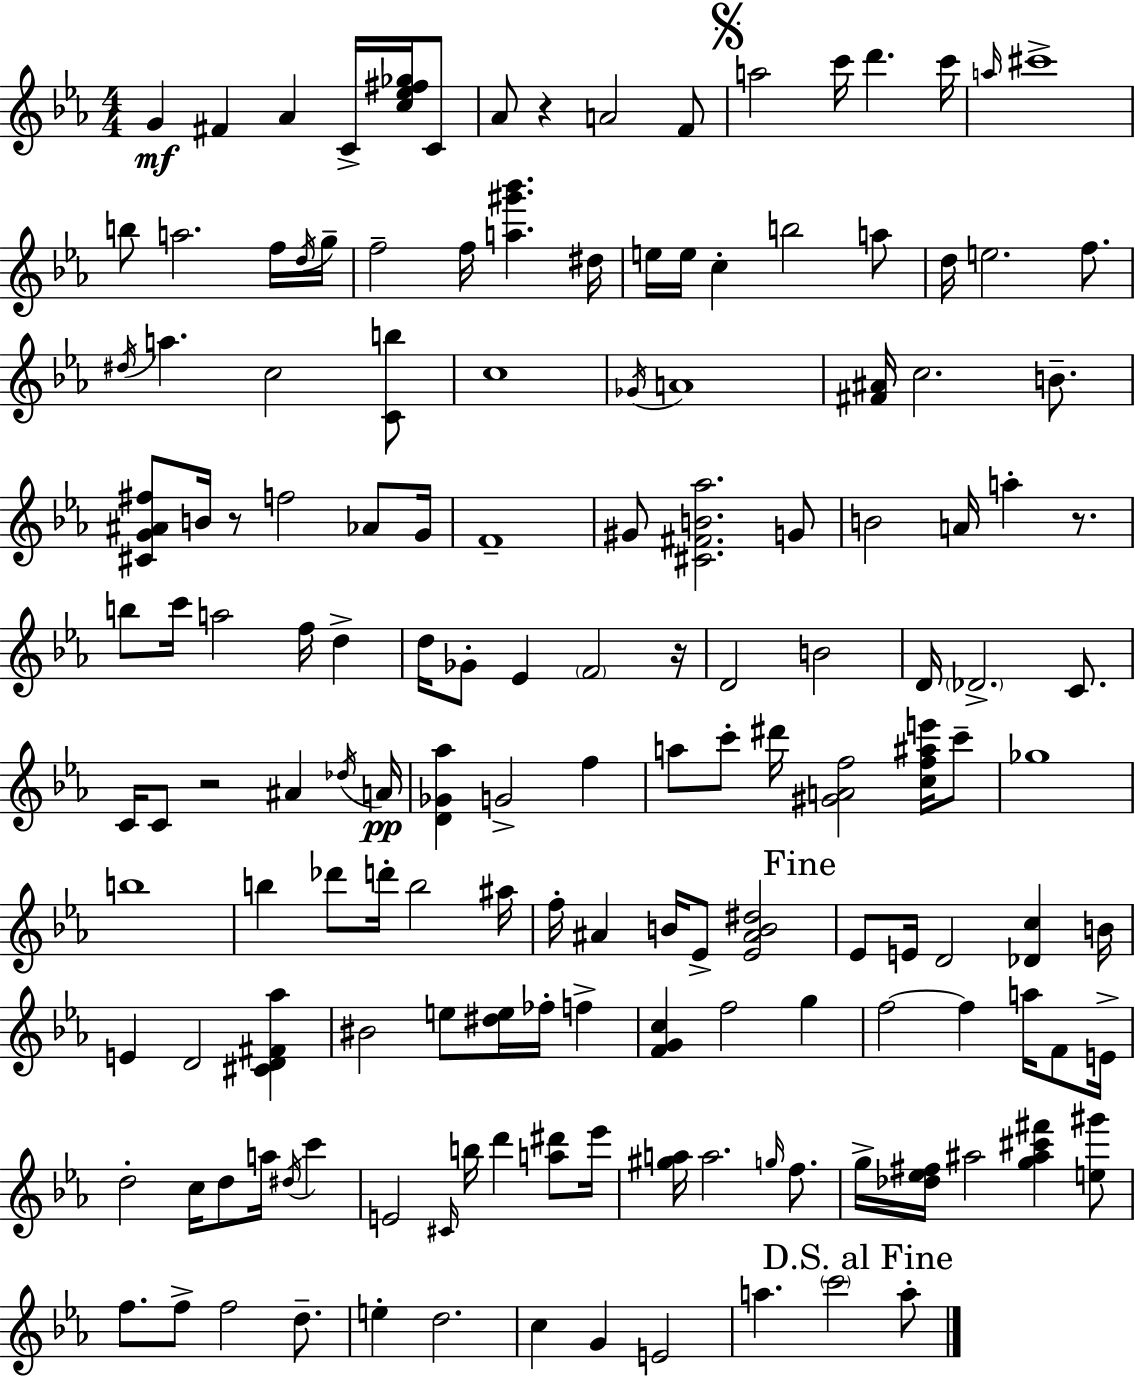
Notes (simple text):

G4/q F#4/q Ab4/q C4/s [C5,Eb5,F#5,Gb5]/s C4/e Ab4/e R/q A4/h F4/e A5/h C6/s D6/q. C6/s {A5/s} C#6/w B5/e A5/h. F5/s {D5/s} G5/s F5/h F5/s [A5,G#6,Bb6]/q. D#5/s E5/s E5/s C5/q B5/h A5/e D5/s E5/h. F5/e. {D#5/s} A5/q. C5/h [C4,B5]/e C5/w {Gb4/s} A4/w [F#4,A#4]/s C5/h. B4/e. [C#4,G4,A#4,F#5]/e B4/s R/e F5/h Ab4/e G4/s F4/w G#4/e [C#4,F#4,B4,Ab5]/h. G4/e B4/h A4/s A5/q R/e. B5/e C6/s A5/h F5/s D5/q D5/s Gb4/e Eb4/q F4/h R/s D4/h B4/h D4/s Db4/h. C4/e. C4/s C4/e R/h A#4/q {Db5/s} A4/s [D4,Gb4,Ab5]/q G4/h F5/q A5/e C6/e D#6/s [G#4,A4,F5]/h [C5,F5,A#5,E6]/s C6/e Gb5/w B5/w B5/q Db6/e D6/s B5/h A#5/s F5/s A#4/q B4/s Eb4/e [Eb4,A#4,B4,D#5]/h Eb4/e E4/s D4/h [Db4,C5]/q B4/s E4/q D4/h [C#4,D4,F#4,Ab5]/q B#4/h E5/e [D#5,E5]/s Fb5/s F5/q [F4,G4,C5]/q F5/h G5/q F5/h F5/q A5/s F4/e E4/s D5/h C5/s D5/e A5/s {D#5/s} C6/q E4/h {C#4/s} B5/s D6/q [A5,D#6]/e Eb6/s [G#5,A5]/s A5/h. {G5/s} F5/e. G5/s [Db5,Eb5,F#5]/s A#5/h [G5,A#5,C#6,F#6]/q [E5,G#6]/e F5/e. F5/e F5/h D5/e. E5/q D5/h. C5/q G4/q E4/h A5/q. C6/h A5/e